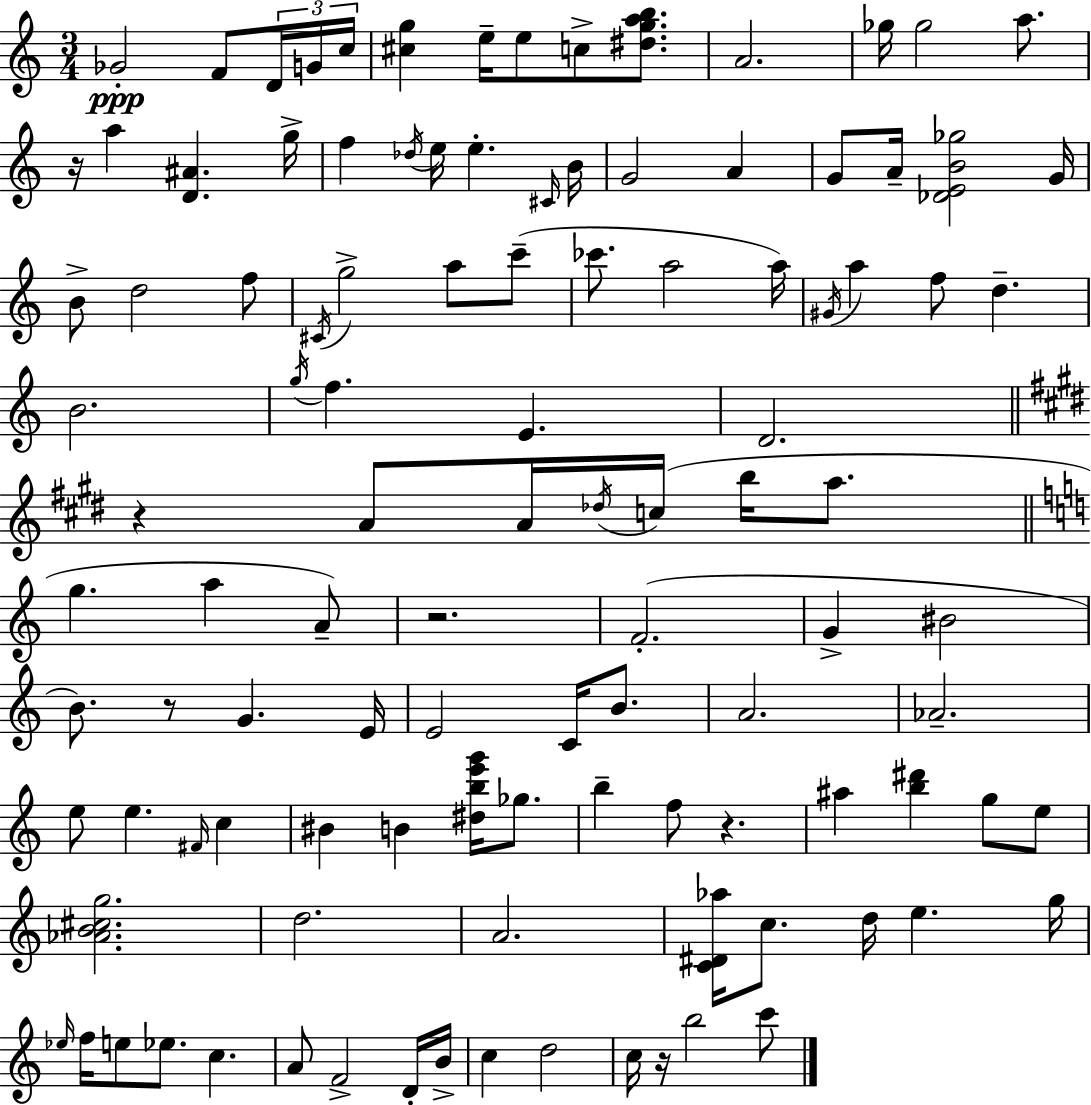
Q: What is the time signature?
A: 3/4